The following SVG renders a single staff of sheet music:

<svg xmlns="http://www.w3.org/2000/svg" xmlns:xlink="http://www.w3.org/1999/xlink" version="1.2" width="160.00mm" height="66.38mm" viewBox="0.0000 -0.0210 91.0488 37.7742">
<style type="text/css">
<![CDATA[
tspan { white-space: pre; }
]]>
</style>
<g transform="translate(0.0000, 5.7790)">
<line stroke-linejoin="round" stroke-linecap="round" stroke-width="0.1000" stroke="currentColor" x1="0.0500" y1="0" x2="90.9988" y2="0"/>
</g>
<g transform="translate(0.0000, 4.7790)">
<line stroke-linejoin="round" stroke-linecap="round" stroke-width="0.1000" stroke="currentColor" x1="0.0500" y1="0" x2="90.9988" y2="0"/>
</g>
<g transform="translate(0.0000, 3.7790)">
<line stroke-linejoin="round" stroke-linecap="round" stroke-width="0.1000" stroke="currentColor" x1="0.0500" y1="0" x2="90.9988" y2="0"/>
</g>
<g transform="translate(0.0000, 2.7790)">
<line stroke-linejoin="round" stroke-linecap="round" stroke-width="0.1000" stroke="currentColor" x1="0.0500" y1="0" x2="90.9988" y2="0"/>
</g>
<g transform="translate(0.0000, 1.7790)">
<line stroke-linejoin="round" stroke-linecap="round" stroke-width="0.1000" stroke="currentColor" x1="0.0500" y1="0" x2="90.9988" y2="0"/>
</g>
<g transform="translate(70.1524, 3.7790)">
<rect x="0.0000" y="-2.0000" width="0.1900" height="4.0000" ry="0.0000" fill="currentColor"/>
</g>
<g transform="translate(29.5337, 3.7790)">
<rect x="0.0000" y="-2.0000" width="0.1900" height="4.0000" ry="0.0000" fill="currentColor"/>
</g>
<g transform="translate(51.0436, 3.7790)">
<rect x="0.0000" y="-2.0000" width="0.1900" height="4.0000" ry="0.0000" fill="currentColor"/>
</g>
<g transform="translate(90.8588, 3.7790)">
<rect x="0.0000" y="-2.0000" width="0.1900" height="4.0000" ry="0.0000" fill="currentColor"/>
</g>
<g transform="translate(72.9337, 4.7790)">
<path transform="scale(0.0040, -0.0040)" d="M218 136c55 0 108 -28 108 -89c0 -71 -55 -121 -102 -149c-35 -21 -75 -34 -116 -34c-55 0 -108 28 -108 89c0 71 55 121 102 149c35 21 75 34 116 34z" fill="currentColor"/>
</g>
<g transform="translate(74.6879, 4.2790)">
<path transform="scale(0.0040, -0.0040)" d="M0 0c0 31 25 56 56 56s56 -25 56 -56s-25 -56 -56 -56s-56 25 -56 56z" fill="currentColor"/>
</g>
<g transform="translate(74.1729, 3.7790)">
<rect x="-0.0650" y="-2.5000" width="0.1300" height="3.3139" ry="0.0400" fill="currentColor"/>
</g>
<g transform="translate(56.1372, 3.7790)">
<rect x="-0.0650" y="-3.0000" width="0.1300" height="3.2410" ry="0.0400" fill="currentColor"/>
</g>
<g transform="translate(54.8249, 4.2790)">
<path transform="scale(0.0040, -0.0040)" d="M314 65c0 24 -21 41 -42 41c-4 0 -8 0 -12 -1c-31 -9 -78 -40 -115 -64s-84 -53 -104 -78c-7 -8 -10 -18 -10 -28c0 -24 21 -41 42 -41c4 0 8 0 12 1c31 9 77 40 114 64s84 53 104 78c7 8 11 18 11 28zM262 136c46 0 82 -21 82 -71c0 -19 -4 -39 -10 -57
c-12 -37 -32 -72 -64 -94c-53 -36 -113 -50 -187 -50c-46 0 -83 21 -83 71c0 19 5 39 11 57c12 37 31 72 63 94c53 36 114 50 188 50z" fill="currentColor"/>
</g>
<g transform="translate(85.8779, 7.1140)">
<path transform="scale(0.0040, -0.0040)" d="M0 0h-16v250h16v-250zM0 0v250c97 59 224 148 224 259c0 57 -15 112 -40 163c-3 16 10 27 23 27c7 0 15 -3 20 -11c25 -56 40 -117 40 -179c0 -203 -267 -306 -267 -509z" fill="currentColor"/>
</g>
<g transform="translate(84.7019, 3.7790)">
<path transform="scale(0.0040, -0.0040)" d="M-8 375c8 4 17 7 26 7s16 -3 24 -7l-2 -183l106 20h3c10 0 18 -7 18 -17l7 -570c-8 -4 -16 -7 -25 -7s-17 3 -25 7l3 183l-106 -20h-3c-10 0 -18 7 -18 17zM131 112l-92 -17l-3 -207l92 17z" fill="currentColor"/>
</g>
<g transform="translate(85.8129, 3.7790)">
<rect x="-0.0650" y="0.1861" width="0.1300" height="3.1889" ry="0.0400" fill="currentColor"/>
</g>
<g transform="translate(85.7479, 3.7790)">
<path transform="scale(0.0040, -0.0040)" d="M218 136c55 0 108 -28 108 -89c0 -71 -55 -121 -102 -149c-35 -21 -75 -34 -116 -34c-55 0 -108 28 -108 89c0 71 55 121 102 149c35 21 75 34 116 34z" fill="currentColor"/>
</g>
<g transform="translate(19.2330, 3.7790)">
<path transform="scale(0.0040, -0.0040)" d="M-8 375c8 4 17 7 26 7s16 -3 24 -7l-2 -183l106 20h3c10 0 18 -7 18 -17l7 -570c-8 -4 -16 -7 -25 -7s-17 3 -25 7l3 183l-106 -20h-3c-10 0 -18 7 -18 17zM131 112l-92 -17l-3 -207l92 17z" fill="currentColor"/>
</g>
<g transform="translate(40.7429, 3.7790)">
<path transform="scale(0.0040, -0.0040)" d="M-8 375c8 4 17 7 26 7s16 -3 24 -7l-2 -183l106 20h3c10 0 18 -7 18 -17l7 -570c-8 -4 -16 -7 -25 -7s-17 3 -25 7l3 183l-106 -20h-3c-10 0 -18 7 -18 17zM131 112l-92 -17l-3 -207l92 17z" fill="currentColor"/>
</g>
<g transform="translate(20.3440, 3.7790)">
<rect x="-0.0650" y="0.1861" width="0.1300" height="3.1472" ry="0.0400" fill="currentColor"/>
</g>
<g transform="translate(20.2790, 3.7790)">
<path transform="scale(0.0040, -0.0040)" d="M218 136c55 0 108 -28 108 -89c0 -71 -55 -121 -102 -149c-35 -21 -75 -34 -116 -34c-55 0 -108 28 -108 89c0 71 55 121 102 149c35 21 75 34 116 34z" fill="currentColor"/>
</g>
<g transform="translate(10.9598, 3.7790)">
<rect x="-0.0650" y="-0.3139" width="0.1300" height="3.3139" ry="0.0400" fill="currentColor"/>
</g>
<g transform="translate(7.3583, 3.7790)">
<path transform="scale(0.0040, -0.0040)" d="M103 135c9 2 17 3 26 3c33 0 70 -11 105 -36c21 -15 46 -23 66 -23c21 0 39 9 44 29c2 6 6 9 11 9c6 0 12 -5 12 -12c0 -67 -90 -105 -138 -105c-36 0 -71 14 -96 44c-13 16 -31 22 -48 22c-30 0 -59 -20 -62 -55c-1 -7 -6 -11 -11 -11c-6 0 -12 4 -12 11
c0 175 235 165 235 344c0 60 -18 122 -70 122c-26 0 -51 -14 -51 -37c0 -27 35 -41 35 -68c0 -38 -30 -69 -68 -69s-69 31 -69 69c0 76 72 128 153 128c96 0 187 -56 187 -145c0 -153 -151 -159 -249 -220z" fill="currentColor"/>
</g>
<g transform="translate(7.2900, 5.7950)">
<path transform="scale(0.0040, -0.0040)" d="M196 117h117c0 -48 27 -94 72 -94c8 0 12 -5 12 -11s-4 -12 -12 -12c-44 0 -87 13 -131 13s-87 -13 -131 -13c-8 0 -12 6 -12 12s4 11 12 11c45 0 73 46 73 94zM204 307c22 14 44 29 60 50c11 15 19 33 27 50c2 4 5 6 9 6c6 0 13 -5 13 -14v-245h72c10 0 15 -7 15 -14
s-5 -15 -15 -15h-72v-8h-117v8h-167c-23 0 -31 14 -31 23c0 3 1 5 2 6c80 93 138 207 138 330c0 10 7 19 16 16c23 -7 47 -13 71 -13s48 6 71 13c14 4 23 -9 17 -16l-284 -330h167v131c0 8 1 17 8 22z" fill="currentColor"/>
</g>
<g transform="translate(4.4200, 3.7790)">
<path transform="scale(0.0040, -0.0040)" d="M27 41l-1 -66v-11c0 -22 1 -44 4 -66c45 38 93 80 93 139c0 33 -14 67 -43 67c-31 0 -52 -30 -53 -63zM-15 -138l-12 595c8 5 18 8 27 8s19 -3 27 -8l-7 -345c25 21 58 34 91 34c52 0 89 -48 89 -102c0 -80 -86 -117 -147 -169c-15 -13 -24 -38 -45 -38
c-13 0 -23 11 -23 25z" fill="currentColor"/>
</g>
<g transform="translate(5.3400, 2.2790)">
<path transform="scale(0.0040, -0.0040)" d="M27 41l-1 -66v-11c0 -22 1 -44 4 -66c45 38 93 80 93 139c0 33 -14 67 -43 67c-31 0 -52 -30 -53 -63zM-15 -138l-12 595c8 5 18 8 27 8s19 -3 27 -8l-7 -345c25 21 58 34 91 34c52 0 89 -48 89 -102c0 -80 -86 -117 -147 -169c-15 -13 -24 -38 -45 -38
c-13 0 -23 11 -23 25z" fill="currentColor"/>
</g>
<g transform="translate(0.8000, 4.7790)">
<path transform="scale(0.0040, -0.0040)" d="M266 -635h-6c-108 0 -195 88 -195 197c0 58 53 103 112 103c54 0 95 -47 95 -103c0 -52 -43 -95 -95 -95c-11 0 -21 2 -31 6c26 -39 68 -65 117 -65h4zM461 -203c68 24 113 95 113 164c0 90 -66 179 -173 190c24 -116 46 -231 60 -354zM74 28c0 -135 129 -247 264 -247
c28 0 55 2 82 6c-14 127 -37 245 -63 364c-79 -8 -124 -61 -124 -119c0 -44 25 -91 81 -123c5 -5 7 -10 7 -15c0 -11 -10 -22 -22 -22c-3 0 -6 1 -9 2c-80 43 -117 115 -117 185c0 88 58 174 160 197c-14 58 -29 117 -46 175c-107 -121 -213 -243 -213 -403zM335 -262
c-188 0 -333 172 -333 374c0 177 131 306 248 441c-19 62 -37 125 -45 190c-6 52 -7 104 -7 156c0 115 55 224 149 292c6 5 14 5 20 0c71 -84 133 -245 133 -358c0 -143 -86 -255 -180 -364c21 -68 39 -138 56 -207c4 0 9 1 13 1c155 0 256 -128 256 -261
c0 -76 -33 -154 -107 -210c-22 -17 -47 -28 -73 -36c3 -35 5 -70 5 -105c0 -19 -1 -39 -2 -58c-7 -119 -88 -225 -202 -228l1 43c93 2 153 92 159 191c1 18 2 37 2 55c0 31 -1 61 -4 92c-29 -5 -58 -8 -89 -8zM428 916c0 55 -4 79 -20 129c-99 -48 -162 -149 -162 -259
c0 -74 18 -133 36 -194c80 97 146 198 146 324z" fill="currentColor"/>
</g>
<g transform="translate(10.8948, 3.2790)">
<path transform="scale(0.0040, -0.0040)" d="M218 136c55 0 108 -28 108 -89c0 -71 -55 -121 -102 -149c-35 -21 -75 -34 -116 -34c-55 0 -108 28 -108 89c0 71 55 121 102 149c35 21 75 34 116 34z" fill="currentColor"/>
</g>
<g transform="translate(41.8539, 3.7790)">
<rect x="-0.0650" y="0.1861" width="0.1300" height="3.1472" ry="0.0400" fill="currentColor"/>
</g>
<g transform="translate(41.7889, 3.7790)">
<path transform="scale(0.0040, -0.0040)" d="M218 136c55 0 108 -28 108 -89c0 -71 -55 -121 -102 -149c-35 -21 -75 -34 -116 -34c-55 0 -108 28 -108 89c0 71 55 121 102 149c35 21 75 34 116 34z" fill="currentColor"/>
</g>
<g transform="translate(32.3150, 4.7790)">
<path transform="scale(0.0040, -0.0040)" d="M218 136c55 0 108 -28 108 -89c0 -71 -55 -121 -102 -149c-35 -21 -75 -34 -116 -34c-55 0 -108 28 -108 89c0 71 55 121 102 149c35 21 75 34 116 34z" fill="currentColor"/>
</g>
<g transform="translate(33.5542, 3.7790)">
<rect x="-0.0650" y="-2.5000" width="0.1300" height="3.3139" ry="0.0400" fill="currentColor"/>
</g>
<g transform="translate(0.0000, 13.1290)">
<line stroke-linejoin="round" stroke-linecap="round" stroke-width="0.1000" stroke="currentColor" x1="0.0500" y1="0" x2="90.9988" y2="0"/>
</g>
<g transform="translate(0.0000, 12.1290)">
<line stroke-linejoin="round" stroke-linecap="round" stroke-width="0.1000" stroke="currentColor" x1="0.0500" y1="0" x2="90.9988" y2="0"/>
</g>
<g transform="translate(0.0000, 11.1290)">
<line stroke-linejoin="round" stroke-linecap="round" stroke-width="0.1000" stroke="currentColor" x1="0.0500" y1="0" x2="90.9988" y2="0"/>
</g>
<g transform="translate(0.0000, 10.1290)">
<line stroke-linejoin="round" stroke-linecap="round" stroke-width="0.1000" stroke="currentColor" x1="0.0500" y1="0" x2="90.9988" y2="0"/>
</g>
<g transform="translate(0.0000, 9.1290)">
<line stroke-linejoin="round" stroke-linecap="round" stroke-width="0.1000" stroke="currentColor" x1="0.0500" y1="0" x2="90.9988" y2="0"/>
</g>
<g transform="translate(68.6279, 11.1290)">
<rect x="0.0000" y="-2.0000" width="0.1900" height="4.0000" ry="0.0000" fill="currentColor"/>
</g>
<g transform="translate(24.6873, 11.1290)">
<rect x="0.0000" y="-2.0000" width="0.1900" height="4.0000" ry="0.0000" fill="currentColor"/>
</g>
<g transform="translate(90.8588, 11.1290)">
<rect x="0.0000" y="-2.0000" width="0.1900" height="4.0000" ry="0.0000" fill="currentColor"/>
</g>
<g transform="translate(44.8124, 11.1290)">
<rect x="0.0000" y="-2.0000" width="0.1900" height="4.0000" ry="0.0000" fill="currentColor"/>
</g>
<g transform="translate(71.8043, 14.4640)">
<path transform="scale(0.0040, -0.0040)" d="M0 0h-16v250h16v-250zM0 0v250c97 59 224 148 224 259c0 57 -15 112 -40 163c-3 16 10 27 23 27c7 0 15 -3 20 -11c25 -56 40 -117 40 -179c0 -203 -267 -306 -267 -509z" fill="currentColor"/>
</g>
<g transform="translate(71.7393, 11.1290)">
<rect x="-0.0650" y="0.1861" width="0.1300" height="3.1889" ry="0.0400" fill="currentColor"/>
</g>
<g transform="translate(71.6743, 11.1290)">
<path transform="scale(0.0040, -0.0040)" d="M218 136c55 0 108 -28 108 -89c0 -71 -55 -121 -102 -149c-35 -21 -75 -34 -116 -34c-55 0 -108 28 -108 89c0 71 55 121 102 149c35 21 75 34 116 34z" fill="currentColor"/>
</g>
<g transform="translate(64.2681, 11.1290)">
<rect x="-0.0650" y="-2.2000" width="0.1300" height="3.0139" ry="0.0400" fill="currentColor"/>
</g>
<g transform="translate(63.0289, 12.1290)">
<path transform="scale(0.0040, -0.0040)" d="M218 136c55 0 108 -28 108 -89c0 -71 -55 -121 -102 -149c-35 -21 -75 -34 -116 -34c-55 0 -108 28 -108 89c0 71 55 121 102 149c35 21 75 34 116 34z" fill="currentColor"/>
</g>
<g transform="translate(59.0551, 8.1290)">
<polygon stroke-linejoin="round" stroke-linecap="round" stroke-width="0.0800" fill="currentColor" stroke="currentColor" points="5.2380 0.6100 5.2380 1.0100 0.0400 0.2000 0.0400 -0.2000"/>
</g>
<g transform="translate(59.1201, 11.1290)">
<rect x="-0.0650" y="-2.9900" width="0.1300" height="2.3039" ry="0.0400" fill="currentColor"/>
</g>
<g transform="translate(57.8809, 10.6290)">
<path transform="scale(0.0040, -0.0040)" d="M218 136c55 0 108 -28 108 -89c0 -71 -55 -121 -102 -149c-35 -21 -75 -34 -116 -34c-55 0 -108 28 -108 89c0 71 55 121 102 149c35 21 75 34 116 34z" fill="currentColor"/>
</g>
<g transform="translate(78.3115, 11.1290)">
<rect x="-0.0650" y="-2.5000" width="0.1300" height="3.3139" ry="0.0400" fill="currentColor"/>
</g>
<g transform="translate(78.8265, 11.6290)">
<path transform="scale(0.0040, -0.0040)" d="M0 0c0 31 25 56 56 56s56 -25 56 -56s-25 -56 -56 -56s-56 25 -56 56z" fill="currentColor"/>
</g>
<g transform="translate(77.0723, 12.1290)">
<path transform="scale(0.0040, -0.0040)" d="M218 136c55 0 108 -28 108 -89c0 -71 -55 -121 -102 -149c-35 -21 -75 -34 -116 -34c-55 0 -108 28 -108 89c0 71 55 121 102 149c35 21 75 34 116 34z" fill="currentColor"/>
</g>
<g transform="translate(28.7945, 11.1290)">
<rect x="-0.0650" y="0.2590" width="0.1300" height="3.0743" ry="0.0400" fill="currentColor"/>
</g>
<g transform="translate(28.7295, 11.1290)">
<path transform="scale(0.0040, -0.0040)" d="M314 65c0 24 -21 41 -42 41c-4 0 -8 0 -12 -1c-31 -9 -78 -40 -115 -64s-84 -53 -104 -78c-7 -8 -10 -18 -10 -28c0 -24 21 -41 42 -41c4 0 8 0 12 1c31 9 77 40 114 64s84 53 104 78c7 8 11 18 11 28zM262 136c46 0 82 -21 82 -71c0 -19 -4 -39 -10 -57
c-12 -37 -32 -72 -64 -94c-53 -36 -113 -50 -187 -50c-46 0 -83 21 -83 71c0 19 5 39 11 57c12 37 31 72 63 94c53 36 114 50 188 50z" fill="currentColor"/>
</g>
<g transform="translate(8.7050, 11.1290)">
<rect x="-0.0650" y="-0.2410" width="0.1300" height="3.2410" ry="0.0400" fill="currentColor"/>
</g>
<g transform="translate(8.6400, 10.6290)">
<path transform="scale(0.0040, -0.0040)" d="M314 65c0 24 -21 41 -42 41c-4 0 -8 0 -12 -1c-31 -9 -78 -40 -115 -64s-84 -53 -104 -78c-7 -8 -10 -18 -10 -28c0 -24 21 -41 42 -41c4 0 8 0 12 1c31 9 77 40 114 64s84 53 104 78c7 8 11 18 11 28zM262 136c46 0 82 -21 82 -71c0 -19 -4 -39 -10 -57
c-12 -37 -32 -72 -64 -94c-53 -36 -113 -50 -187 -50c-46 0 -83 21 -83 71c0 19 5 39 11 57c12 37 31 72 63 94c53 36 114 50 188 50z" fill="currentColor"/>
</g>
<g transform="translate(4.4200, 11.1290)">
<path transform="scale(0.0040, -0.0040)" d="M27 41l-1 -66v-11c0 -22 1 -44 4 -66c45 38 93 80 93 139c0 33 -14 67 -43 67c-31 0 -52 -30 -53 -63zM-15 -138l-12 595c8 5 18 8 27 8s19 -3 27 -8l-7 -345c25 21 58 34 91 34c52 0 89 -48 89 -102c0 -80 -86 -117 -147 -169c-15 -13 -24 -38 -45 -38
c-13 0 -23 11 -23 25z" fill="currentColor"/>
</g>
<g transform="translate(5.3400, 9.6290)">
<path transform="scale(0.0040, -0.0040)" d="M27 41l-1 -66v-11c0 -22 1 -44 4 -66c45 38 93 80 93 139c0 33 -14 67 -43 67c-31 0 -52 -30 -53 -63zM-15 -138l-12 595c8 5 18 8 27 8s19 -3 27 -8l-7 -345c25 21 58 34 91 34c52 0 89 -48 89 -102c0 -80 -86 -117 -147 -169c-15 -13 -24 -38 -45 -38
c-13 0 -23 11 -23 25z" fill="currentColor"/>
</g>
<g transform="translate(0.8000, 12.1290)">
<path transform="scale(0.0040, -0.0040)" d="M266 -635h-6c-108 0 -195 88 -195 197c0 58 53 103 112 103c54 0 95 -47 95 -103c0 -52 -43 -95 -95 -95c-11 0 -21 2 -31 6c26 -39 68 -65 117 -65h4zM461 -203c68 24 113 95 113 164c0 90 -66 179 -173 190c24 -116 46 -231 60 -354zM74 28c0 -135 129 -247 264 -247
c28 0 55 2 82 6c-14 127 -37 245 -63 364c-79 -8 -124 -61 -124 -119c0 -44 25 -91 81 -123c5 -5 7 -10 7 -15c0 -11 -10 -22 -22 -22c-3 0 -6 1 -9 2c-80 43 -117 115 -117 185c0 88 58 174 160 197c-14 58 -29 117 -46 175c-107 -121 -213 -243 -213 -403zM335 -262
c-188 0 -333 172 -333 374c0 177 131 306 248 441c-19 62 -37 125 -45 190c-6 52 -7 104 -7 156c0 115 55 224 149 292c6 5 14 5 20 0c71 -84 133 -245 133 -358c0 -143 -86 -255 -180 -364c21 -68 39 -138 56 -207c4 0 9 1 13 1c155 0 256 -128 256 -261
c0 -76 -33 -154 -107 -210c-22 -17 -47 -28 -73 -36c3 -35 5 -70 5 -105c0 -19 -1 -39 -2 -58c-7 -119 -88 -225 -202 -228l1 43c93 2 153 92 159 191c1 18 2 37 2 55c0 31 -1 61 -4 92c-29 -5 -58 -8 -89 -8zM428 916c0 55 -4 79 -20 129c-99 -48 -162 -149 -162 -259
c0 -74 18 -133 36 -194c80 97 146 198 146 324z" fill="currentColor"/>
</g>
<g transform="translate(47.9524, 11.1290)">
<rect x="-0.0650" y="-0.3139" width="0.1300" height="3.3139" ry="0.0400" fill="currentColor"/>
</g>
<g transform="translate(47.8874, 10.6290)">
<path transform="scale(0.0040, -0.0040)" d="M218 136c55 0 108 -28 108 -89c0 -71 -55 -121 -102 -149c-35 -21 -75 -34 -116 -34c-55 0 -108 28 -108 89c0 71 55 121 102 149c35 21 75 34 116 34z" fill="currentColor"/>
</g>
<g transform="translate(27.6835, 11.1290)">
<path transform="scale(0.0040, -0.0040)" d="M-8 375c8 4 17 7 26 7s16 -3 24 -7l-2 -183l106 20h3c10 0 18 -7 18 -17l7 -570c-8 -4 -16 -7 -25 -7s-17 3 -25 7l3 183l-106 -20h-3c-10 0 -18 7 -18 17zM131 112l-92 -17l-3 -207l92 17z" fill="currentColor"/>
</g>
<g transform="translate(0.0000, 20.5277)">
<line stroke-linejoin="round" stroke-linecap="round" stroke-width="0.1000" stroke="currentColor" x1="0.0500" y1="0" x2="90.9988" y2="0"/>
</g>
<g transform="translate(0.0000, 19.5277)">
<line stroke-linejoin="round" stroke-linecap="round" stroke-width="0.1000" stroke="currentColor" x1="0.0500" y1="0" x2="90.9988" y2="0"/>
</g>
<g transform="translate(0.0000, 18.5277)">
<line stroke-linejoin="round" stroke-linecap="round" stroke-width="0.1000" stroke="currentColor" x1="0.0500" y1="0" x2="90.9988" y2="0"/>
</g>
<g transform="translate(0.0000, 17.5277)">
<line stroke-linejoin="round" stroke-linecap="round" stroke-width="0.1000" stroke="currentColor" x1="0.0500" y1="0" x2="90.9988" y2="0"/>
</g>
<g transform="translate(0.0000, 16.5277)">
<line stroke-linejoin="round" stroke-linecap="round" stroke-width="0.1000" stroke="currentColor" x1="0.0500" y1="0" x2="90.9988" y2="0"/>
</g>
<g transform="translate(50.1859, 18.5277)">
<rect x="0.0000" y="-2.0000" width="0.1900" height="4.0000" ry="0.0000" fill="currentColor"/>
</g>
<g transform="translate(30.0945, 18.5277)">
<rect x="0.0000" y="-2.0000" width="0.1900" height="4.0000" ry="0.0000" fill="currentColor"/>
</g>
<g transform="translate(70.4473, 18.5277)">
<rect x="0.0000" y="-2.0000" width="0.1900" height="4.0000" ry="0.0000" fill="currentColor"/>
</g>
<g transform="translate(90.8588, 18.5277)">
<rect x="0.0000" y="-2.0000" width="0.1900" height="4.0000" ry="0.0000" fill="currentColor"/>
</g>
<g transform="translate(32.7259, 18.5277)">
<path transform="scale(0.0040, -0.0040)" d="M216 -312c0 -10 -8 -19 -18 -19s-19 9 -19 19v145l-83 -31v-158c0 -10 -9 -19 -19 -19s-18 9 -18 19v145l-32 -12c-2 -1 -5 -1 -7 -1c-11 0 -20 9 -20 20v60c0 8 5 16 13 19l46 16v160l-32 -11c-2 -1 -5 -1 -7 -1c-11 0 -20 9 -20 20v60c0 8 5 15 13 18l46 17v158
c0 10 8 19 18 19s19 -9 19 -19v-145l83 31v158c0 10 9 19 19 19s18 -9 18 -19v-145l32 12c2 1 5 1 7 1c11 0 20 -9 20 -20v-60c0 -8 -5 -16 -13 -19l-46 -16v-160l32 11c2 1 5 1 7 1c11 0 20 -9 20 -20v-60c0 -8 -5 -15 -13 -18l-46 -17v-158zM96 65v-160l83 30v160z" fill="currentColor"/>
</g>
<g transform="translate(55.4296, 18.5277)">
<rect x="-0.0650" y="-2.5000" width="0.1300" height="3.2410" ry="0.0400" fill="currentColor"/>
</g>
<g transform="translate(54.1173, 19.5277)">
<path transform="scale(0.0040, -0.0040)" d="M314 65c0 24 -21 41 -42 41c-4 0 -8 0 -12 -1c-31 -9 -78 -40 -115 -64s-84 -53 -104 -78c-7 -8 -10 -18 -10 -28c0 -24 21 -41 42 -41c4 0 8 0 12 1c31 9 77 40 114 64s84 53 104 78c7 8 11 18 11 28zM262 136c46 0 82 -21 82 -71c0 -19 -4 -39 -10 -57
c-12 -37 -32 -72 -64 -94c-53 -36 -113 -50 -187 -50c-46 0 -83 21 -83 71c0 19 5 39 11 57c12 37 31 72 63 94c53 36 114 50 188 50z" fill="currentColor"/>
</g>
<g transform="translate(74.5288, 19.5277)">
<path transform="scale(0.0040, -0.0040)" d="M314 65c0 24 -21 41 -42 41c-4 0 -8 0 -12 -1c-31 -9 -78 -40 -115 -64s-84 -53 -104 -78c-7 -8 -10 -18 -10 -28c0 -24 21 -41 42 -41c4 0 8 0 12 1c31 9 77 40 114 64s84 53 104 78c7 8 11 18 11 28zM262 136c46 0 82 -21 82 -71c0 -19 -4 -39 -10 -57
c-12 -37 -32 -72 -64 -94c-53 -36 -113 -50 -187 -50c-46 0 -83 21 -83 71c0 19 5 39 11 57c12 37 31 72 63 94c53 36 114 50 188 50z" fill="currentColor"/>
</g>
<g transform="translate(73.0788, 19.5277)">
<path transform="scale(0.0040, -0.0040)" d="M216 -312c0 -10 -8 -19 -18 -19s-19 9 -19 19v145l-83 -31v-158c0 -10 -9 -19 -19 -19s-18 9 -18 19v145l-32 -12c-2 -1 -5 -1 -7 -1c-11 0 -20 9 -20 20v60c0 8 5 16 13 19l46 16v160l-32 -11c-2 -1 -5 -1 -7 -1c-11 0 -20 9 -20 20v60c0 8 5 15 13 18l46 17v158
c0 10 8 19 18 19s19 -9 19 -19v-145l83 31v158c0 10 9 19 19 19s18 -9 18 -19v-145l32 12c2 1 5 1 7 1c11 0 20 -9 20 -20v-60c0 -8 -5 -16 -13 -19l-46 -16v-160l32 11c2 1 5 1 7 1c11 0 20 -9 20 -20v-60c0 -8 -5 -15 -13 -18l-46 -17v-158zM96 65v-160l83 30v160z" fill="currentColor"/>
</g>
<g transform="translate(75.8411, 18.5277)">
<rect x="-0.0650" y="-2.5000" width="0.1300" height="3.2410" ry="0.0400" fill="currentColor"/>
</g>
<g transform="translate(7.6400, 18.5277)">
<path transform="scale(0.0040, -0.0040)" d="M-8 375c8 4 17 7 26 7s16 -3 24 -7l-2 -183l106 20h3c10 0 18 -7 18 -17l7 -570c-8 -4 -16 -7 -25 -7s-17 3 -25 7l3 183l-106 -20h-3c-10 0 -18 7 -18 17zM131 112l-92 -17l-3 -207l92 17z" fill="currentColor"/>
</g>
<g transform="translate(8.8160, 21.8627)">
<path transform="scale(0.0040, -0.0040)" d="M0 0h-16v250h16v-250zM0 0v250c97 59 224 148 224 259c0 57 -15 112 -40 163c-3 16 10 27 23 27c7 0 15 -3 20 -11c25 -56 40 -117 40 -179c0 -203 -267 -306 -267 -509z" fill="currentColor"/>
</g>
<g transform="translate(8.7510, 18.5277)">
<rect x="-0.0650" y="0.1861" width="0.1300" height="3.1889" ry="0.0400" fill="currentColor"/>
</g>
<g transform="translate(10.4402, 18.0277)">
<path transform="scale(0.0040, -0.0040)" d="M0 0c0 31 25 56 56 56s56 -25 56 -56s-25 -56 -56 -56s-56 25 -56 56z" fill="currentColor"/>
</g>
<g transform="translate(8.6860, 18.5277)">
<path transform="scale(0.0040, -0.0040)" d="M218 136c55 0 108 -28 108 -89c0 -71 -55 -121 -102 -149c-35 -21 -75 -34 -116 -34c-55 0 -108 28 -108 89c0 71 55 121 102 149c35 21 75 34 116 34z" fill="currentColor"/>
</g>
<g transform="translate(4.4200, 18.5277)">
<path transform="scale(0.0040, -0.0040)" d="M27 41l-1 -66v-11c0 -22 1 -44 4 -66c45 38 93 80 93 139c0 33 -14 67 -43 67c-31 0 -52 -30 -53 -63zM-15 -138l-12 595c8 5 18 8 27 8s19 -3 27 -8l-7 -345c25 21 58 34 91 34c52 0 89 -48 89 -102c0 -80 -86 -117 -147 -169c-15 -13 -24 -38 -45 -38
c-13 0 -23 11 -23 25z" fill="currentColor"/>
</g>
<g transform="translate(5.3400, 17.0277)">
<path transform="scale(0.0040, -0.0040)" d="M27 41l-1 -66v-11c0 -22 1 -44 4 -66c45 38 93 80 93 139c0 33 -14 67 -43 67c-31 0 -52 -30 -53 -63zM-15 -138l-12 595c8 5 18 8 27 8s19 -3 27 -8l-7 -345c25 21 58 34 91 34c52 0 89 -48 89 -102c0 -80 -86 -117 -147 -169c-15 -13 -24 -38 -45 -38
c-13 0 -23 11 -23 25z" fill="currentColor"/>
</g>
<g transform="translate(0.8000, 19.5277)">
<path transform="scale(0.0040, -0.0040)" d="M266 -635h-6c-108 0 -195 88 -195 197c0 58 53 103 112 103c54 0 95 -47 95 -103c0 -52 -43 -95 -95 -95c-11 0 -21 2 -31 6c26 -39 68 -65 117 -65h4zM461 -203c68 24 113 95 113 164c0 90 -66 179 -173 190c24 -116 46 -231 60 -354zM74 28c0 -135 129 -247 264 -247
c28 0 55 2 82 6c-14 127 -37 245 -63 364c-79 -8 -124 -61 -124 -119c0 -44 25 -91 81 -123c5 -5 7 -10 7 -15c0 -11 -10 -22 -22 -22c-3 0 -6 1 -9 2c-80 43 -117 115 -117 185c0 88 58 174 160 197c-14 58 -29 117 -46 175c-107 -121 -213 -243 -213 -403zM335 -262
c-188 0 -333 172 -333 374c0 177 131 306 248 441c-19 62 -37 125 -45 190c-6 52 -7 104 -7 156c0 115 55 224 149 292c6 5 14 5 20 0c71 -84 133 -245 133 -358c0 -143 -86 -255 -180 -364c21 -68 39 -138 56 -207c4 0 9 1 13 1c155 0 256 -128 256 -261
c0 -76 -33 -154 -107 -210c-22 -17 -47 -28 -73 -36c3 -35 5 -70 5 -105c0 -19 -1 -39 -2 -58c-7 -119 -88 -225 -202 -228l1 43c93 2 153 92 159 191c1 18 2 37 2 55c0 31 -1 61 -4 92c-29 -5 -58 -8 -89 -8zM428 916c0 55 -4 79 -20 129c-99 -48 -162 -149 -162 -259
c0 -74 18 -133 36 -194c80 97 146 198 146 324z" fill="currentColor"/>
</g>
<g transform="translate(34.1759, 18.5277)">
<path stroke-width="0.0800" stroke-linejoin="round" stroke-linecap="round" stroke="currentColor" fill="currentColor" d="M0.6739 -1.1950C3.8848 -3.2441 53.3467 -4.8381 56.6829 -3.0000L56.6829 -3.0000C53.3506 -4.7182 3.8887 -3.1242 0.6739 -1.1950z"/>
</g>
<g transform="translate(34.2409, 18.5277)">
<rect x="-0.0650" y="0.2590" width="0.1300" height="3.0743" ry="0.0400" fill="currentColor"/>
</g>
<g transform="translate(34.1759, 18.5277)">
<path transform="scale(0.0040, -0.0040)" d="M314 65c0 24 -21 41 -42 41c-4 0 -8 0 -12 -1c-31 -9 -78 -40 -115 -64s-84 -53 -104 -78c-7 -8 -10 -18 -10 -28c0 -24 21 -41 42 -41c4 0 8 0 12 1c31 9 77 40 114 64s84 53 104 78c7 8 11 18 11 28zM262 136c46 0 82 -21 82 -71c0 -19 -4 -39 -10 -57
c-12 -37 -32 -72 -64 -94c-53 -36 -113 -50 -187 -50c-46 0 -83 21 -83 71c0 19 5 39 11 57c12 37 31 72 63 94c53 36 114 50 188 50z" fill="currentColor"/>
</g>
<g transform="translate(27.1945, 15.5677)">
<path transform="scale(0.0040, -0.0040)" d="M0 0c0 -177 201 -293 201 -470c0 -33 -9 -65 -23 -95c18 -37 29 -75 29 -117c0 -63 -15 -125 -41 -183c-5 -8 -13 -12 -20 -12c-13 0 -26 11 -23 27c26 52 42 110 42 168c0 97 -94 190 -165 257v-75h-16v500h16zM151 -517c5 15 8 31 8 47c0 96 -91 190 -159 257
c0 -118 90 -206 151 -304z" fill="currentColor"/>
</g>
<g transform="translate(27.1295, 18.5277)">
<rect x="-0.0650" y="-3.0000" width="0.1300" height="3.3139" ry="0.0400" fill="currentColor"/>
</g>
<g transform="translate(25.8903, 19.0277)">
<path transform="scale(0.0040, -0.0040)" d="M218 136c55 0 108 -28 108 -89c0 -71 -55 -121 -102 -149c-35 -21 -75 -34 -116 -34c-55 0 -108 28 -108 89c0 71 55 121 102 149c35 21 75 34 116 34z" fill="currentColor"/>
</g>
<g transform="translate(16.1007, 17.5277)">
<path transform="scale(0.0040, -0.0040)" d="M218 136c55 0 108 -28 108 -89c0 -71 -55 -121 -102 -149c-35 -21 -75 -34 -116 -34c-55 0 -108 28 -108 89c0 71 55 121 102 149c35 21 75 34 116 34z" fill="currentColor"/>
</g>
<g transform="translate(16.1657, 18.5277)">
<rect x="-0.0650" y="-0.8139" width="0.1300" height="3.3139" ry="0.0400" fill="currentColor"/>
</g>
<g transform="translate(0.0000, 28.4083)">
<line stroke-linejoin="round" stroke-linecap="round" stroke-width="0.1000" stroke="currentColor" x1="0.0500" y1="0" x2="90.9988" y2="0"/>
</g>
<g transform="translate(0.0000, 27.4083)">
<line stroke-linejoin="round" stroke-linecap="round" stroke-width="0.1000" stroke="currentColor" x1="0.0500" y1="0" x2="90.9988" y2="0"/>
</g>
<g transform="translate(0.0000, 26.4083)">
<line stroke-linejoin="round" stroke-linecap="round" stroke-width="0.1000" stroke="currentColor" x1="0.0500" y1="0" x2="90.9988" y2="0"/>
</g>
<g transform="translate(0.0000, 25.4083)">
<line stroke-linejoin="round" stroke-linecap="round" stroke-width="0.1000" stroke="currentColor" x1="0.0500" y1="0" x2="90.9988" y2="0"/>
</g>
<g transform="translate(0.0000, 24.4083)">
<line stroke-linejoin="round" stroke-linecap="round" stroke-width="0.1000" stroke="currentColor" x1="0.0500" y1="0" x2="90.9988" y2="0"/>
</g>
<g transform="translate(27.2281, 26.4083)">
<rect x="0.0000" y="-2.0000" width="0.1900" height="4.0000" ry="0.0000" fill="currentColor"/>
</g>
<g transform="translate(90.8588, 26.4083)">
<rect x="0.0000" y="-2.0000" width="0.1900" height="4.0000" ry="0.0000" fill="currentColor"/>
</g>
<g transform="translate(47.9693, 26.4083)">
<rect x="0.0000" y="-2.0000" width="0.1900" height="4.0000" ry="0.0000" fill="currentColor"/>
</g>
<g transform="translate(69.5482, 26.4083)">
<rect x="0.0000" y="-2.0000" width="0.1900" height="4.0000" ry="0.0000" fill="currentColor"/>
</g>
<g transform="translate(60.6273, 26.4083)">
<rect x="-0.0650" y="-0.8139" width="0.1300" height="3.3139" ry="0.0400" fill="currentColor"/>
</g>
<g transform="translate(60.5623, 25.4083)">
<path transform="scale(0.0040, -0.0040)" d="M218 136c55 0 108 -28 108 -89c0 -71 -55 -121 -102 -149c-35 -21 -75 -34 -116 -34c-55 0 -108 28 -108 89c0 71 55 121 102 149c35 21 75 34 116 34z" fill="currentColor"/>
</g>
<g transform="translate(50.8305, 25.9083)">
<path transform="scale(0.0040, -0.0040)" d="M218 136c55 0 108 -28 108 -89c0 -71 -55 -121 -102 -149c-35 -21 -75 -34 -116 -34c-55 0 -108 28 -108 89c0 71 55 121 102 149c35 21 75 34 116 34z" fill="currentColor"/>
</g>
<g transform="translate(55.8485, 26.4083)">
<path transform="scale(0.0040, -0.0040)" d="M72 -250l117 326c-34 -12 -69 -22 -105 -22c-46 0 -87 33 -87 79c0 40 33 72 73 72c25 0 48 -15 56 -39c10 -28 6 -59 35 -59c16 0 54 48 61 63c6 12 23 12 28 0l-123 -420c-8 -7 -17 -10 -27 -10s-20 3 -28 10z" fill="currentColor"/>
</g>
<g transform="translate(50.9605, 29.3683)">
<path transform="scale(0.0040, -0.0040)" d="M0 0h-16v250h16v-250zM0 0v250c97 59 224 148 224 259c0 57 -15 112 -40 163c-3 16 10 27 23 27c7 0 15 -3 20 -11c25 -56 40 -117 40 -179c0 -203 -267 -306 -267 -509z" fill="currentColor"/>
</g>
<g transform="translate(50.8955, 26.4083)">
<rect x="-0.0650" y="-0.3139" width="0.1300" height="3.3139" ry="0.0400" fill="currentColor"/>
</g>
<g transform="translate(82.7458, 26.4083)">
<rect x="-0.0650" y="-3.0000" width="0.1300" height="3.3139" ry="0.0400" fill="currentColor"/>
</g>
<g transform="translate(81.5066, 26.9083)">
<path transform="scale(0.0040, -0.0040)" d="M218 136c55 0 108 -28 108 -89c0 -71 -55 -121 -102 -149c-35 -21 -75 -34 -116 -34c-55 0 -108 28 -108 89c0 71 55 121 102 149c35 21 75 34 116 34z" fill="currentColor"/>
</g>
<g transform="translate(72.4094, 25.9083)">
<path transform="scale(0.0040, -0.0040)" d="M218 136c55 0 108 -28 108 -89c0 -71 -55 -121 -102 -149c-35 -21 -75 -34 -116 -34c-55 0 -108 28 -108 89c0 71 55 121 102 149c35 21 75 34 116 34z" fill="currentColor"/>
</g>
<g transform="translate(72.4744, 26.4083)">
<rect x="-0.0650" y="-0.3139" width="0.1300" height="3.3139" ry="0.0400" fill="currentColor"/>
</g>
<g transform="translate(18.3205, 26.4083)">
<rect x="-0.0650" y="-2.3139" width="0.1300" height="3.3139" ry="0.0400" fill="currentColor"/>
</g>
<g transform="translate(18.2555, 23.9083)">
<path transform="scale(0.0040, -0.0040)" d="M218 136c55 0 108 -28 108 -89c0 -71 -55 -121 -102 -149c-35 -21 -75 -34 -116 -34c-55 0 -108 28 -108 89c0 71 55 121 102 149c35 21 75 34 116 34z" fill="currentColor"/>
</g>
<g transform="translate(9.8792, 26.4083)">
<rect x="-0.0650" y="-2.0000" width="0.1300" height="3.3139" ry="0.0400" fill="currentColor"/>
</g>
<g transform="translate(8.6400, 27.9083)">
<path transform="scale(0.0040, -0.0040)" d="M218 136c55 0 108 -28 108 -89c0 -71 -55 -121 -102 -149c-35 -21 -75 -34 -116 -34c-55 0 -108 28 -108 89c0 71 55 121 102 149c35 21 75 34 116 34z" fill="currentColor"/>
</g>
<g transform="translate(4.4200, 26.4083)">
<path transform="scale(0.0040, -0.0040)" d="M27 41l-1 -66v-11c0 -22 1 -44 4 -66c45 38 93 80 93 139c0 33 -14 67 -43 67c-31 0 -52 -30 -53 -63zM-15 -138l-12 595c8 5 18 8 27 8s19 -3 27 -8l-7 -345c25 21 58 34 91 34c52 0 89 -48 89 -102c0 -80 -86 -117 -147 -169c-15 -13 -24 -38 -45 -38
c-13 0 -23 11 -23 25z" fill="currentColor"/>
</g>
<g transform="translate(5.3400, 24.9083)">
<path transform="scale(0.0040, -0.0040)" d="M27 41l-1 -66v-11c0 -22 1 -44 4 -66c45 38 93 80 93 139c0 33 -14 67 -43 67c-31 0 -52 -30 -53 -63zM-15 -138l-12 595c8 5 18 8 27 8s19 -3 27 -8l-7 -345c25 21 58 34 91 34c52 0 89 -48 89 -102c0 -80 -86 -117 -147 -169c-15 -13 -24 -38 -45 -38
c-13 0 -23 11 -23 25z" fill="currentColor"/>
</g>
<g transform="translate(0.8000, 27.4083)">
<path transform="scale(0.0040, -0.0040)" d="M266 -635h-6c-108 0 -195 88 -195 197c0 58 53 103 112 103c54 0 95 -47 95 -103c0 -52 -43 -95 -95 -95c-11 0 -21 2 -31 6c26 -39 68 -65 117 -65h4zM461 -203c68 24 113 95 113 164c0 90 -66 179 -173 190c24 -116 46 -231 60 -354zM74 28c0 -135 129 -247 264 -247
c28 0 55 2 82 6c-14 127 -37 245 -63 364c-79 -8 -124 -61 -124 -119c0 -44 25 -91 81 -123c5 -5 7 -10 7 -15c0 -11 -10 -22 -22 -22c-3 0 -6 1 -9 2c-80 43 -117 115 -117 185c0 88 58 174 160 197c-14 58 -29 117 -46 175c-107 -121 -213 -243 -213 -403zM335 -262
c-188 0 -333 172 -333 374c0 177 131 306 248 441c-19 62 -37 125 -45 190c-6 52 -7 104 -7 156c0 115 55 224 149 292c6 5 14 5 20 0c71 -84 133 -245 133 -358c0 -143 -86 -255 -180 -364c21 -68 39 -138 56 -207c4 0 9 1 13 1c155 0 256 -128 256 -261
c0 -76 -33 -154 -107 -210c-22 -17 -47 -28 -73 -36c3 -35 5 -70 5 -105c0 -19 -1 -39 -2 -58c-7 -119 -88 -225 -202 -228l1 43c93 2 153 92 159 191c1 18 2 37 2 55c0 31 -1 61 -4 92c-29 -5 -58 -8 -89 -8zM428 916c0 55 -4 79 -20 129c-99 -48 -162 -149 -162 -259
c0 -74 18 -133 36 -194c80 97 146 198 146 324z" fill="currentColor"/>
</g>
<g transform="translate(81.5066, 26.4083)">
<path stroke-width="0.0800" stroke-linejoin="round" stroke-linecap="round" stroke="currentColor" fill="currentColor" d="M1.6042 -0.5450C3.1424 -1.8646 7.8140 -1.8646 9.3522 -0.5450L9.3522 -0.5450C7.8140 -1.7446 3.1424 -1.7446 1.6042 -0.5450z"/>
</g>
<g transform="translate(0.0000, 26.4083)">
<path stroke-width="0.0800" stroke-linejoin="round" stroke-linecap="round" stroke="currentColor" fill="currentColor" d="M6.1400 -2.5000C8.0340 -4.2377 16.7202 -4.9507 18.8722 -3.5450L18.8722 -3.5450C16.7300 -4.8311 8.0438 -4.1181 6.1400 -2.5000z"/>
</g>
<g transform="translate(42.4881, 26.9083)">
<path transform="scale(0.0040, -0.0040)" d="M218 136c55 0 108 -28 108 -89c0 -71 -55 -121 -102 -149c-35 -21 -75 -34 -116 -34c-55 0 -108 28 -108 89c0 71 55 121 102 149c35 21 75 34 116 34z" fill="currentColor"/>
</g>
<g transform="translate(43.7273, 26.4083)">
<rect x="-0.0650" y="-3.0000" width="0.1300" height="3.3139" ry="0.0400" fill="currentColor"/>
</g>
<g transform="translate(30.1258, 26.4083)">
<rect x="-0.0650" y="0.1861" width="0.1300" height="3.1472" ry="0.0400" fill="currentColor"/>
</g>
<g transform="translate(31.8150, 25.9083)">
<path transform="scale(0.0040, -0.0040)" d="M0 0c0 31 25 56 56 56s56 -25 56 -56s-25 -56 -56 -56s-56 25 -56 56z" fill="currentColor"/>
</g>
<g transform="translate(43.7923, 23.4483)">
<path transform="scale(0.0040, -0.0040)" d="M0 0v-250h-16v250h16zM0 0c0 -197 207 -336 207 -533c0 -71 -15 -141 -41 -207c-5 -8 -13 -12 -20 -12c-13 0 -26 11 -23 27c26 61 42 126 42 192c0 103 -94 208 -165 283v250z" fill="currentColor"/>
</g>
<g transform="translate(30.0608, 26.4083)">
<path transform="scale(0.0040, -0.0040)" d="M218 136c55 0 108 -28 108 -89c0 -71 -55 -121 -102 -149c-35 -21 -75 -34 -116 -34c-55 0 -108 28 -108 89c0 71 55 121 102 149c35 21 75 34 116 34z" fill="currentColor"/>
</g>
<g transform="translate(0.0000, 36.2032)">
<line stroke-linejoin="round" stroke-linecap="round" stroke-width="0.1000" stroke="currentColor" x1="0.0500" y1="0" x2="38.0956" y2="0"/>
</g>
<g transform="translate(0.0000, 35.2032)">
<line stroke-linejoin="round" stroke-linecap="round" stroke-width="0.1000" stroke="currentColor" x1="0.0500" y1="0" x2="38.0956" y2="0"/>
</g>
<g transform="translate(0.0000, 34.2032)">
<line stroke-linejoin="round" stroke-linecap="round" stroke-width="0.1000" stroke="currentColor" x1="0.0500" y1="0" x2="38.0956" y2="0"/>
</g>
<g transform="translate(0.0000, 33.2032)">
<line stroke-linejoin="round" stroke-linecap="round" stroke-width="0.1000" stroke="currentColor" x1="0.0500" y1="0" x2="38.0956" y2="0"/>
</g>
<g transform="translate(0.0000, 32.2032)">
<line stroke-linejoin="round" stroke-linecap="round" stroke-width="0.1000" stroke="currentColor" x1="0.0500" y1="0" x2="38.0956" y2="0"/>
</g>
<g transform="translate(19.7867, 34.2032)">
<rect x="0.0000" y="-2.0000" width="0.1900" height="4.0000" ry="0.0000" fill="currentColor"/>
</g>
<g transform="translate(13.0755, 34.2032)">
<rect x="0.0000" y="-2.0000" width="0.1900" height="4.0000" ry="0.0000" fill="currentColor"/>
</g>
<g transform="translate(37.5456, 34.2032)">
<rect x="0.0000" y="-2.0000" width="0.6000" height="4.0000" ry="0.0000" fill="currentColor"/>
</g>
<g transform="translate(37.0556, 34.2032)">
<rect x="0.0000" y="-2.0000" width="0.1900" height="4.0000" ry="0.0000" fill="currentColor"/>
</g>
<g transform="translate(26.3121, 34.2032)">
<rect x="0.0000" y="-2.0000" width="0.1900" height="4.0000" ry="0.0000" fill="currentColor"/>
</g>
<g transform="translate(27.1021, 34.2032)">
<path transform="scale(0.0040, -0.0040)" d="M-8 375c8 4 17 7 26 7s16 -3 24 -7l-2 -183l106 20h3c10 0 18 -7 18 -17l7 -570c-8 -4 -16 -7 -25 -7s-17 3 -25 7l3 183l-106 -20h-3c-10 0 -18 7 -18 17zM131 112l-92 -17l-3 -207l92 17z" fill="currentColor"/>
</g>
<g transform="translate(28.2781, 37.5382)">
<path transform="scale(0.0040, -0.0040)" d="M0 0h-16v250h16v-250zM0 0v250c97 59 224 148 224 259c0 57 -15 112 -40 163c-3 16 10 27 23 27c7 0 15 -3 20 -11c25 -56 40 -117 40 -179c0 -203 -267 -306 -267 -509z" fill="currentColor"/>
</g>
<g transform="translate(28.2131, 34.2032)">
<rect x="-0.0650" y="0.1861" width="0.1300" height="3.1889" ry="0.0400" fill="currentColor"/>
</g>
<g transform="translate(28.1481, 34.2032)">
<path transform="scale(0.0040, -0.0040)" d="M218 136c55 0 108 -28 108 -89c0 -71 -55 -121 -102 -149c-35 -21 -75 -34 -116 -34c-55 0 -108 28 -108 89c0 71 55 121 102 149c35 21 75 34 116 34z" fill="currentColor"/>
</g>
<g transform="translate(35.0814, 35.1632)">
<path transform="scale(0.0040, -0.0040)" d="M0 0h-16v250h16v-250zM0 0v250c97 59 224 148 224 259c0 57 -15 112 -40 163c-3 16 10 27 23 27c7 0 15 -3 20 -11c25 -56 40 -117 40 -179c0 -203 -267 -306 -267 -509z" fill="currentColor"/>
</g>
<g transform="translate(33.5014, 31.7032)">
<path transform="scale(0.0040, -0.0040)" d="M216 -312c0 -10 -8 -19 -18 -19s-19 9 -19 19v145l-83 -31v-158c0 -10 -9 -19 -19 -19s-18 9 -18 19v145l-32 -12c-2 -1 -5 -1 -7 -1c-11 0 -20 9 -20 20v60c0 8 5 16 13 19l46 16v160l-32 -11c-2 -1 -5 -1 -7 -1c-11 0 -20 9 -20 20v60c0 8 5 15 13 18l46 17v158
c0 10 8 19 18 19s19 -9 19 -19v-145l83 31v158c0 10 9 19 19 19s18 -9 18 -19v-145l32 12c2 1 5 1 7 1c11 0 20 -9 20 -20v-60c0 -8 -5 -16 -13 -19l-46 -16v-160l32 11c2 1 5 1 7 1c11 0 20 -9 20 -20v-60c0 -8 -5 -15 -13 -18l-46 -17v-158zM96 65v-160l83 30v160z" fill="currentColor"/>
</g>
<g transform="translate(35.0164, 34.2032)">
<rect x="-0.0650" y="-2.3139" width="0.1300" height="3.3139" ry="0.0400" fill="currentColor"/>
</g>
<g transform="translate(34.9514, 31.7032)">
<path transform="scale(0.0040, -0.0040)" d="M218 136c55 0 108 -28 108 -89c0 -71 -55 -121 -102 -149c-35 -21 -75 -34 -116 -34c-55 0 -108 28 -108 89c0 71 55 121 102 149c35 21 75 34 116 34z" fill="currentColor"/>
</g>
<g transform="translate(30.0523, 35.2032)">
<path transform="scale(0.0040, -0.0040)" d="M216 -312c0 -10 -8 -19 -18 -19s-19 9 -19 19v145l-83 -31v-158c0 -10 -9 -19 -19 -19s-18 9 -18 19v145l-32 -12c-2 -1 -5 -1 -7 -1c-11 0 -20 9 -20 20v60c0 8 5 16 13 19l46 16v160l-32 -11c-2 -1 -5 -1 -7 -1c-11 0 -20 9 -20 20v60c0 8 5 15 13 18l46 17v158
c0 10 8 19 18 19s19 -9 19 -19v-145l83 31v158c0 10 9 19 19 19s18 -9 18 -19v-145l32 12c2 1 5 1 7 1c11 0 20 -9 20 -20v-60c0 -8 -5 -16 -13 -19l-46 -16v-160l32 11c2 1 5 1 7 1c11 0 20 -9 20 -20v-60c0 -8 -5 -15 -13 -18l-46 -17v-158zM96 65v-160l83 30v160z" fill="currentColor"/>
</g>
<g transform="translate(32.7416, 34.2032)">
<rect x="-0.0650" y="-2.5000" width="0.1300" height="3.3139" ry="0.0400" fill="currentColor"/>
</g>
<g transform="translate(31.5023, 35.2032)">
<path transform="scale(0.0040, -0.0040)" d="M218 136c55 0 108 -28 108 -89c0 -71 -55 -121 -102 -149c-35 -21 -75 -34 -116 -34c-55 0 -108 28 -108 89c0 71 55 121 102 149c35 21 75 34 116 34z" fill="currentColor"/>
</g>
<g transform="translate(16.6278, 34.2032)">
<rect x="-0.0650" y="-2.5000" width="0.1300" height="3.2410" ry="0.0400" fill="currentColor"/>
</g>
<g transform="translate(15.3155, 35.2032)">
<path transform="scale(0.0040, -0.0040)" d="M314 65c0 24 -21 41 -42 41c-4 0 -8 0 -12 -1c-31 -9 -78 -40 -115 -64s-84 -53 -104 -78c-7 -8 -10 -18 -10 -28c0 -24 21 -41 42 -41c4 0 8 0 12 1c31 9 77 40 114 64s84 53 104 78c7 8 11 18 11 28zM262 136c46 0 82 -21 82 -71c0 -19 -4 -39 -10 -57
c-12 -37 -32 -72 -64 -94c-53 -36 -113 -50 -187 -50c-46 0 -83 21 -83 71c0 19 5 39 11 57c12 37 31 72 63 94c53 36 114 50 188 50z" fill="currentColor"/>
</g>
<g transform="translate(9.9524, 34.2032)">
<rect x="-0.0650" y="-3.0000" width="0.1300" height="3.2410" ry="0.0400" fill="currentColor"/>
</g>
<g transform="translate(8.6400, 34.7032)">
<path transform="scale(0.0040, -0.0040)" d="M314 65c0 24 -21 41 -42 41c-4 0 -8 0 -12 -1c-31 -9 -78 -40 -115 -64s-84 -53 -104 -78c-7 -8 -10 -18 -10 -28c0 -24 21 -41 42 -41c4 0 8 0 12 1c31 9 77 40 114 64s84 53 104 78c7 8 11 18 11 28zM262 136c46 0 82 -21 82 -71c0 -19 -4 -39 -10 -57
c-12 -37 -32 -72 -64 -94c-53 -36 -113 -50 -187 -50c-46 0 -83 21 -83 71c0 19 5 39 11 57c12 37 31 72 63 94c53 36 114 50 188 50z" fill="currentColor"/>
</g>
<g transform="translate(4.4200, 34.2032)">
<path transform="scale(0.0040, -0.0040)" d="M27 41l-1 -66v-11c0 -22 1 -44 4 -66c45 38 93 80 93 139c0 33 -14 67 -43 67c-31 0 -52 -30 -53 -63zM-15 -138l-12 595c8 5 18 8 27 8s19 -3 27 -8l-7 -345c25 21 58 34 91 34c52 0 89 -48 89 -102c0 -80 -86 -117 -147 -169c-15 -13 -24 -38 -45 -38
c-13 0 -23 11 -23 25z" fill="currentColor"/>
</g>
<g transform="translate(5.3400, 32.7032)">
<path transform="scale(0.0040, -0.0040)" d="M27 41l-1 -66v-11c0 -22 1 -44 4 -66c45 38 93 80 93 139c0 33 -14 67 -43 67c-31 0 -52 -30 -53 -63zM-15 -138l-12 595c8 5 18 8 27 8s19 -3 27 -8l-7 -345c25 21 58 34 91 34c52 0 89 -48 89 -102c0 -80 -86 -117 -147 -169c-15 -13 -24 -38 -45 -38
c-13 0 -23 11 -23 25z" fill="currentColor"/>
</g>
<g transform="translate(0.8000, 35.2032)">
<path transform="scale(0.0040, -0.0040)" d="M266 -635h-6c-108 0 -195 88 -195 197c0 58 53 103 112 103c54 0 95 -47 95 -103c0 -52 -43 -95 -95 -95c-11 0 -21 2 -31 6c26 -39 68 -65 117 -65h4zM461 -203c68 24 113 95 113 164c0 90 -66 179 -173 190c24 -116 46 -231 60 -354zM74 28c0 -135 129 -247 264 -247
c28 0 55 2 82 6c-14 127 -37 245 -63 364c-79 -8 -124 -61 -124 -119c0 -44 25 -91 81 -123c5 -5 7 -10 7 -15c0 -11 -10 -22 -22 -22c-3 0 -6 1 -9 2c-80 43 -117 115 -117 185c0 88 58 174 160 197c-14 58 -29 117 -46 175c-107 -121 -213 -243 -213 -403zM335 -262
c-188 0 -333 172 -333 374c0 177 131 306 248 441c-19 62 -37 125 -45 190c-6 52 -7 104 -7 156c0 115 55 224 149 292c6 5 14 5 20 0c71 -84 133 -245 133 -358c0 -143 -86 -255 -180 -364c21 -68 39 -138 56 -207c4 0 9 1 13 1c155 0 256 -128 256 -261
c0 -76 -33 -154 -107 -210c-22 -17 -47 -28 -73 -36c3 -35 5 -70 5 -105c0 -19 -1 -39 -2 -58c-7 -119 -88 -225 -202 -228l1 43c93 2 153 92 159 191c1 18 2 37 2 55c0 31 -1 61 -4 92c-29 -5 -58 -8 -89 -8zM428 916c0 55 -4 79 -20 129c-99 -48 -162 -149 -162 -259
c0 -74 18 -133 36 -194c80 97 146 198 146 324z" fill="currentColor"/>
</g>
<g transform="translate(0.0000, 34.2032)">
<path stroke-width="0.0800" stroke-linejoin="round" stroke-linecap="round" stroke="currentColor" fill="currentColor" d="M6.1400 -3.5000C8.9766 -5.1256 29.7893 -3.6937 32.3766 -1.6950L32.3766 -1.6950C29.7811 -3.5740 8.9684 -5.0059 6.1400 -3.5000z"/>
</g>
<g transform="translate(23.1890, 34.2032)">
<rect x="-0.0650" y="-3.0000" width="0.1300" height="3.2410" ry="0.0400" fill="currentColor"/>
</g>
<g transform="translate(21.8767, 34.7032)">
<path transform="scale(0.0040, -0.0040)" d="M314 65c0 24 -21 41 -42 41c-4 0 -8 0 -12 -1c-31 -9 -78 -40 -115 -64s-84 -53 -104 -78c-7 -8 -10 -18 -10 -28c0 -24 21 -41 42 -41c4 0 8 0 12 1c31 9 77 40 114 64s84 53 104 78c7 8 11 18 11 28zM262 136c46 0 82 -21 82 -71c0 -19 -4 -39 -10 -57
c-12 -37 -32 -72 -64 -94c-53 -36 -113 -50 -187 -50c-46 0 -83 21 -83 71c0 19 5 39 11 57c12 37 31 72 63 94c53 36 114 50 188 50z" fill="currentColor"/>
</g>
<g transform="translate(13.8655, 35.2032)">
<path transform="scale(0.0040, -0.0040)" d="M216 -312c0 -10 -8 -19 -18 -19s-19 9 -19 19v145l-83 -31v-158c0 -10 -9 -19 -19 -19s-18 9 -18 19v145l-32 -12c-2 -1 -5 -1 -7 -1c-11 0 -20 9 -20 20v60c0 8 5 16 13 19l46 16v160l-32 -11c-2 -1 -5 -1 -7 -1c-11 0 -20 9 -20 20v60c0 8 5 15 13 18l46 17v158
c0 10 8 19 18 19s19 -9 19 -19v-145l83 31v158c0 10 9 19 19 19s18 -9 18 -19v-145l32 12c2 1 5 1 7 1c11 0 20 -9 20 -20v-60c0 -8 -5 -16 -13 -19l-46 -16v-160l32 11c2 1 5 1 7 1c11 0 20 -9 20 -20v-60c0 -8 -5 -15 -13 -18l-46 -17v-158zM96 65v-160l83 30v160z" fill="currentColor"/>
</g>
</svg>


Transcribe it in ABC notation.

X:1
T:
M:2/4
L:1/8
K:Bb
c2 =B2 | G2 =B2 | A4 | G3 =B |
c4 | =B4 | c2 c G | B G3 |
=B3/2 d2 A/2 | (^B4 | G4 | ^G4 |
F2 g2) | B3 A | c z d2 | c2 (A2 |
A4 | ^G4 | A4 | =B ^G2) ^g |]